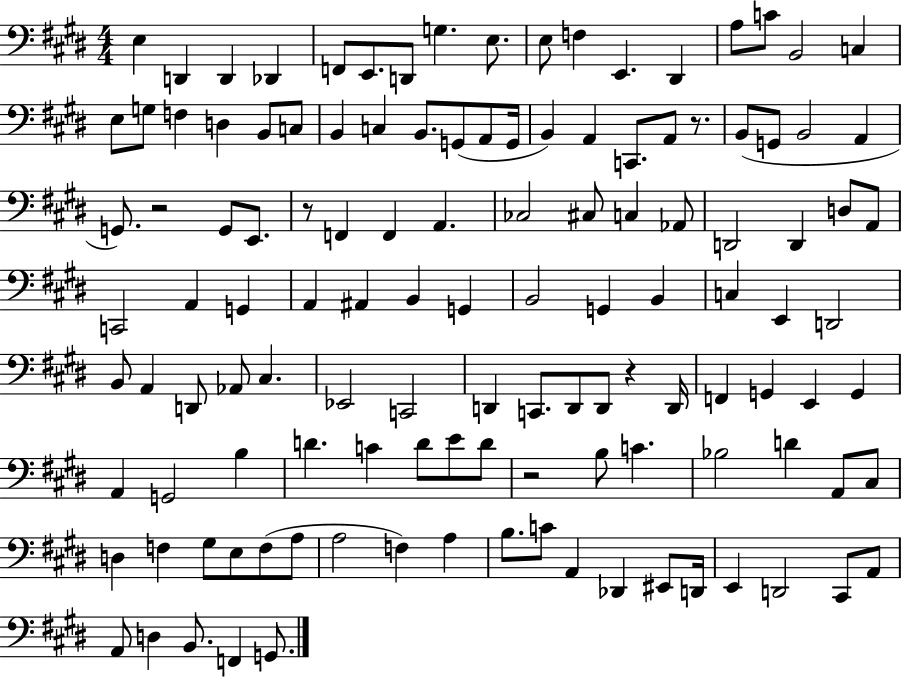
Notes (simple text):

E3/q D2/q D2/q Db2/q F2/e E2/e. D2/e G3/q. E3/e. E3/e F3/q E2/q. D#2/q A3/e C4/e B2/h C3/q E3/e G3/e F3/q D3/q B2/e C3/e B2/q C3/q B2/e. G2/e A2/e G2/s B2/q A2/q C2/e. A2/e R/e. B2/e G2/e B2/h A2/q G2/e. R/h G2/e E2/e. R/e F2/q F2/q A2/q. Cb3/h C#3/e C3/q Ab2/e D2/h D2/q D3/e A2/e C2/h A2/q G2/q A2/q A#2/q B2/q G2/q B2/h G2/q B2/q C3/q E2/q D2/h B2/e A2/q D2/e Ab2/e C#3/q. Eb2/h C2/h D2/q C2/e. D2/e D2/e R/q D2/s F2/q G2/q E2/q G2/q A2/q G2/h B3/q D4/q. C4/q D4/e E4/e D4/e R/h B3/e C4/q. Bb3/h D4/q A2/e C#3/e D3/q F3/q G#3/e E3/e F3/e A3/e A3/h F3/q A3/q B3/e. C4/e A2/q Db2/q E#2/e D2/s E2/q D2/h C#2/e A2/e A2/e D3/q B2/e. F2/q G2/e.